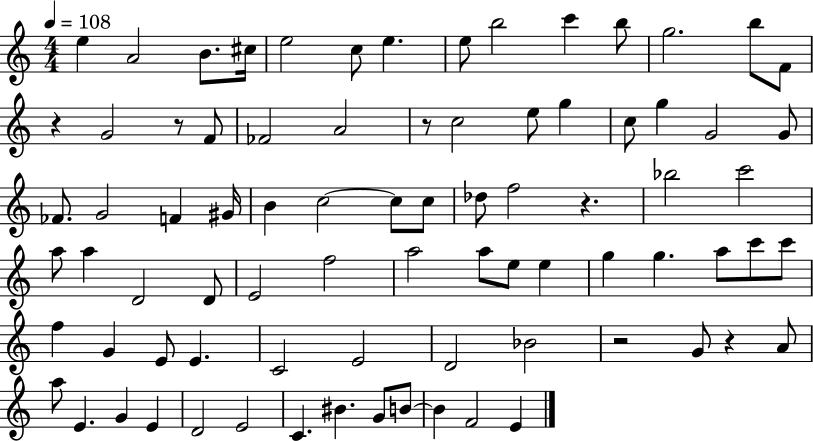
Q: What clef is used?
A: treble